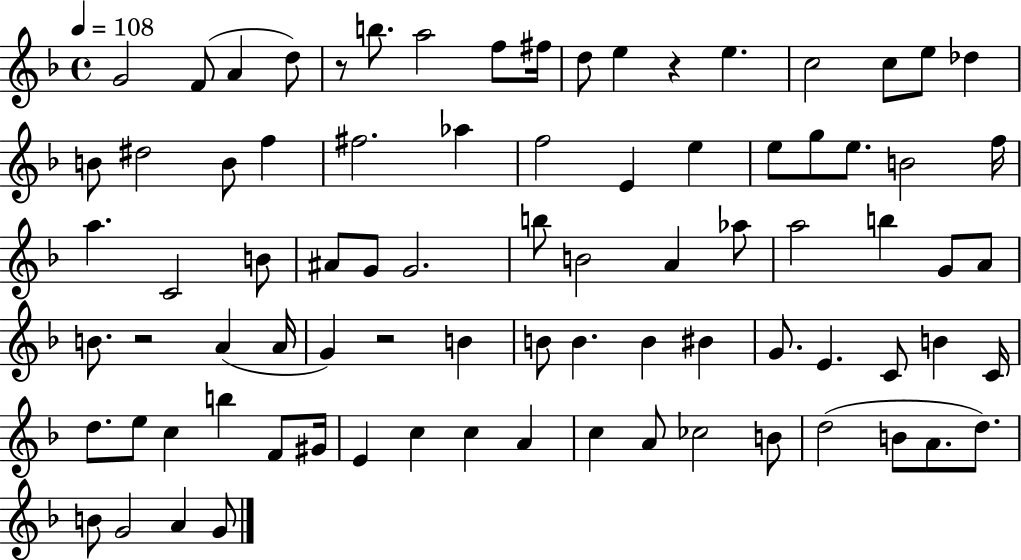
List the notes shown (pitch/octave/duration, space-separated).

G4/h F4/e A4/q D5/e R/e B5/e. A5/h F5/e F#5/s D5/e E5/q R/q E5/q. C5/h C5/e E5/e Db5/q B4/e D#5/h B4/e F5/q F#5/h. Ab5/q F5/h E4/q E5/q E5/e G5/e E5/e. B4/h F5/s A5/q. C4/h B4/e A#4/e G4/e G4/h. B5/e B4/h A4/q Ab5/e A5/h B5/q G4/e A4/e B4/e. R/h A4/q A4/s G4/q R/h B4/q B4/e B4/q. B4/q B#4/q G4/e. E4/q. C4/e B4/q C4/s D5/e. E5/e C5/q B5/q F4/e G#4/s E4/q C5/q C5/q A4/q C5/q A4/e Cb5/h B4/e D5/h B4/e A4/e. D5/e. B4/e G4/h A4/q G4/e